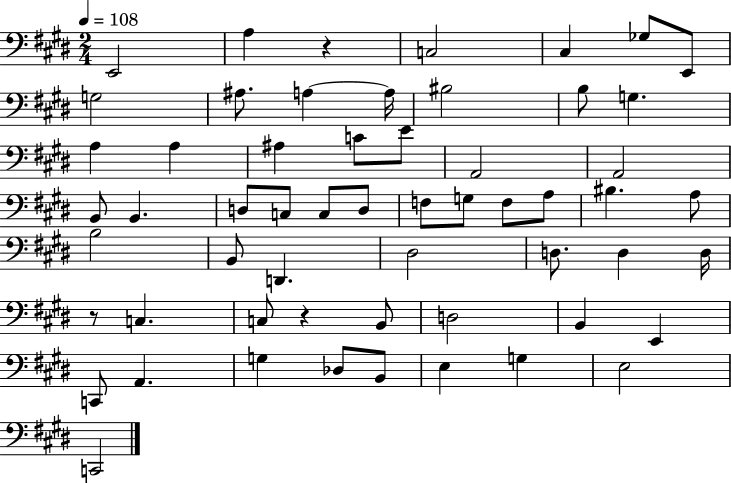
X:1
T:
M:2/4
L:1/8
Q:1/4=108
K:E clef=bass
E,,4 | A,2 z2 | =C,4 | C,2 _G, E,, |
=G,4 | ^A,3/2 =A,2- =A,/2 | ^B,4 | B, =G,3 |
A,2 A,2 | ^A,2 =C E | A,,4 | A,,4 |
B,, B,,3 | =D, =C, =C, =D, | =F, =G, =F, A, | ^B,3 A, |
B,4 | B,, =D,,3 | D,4 | =D,3/2 =D,2 =D,/2 |
z =C,3 | =C, z2 B,, | =D,4 | B,,2 E,,2 |
=C,, A,,3 | =G,2 _D, B,, | E,2 =G,2 | E,4 |
=C,,4 |]